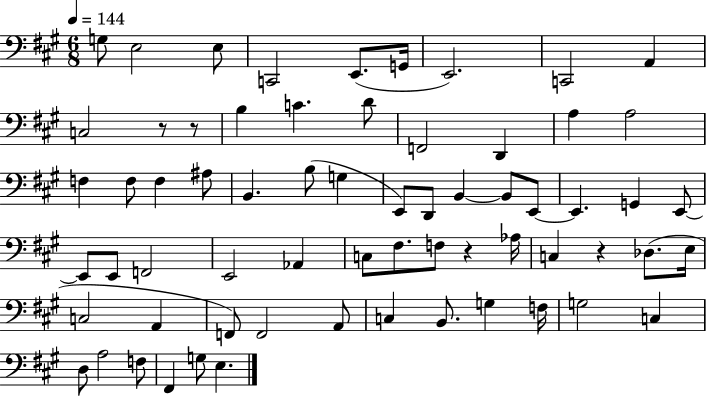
G3/e E3/h E3/e C2/h E2/e. G2/s E2/h. C2/h A2/q C3/h R/e R/e B3/q C4/q. D4/e F2/h D2/q A3/q A3/h F3/q F3/e F3/q A#3/e B2/q. B3/e G3/q E2/e D2/e B2/q B2/e E2/e E2/q. G2/q E2/e E2/e E2/e F2/h E2/h Ab2/q C3/e F#3/e. F3/e R/q Ab3/s C3/q R/q Db3/e. E3/s C3/h A2/q F2/e F2/h A2/e C3/q B2/e. G3/q F3/s G3/h C3/q D3/e A3/h F3/e F#2/q G3/e E3/q.